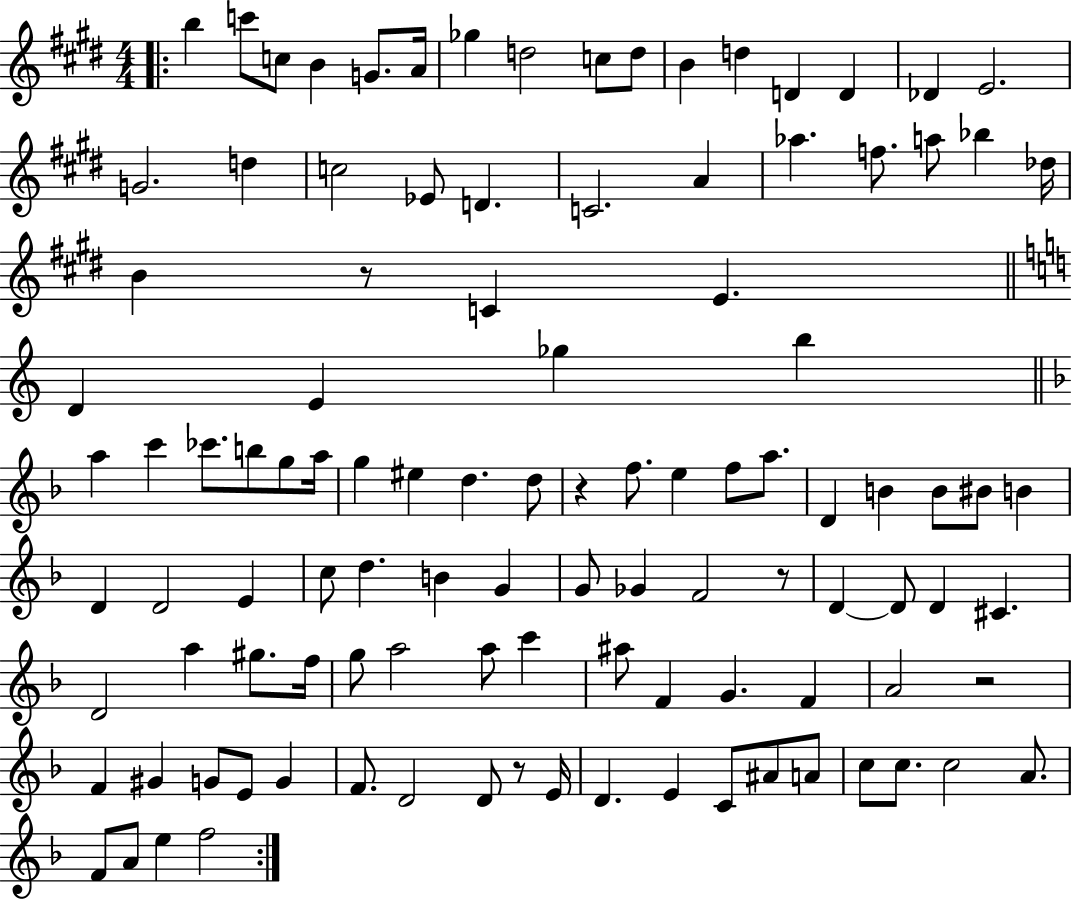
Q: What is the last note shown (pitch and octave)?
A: F5